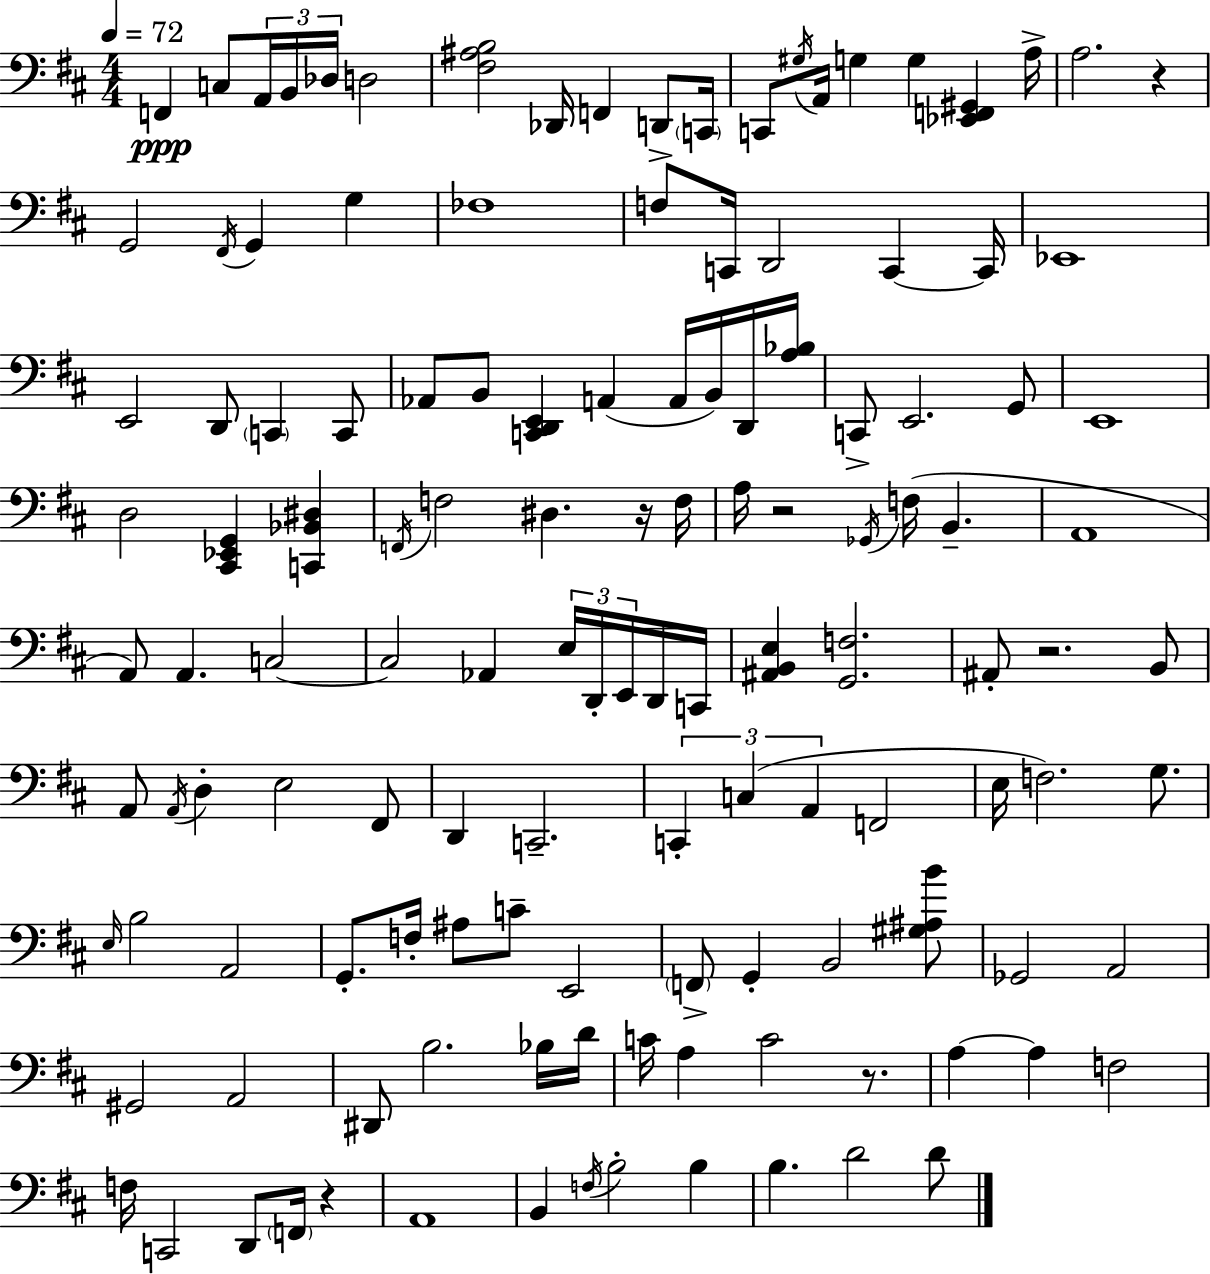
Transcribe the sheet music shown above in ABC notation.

X:1
T:
M:4/4
L:1/8
Q:1/4=72
K:D clef=bass
!ppp!=F,,2 =C, (3A,,/2 B,,/2 _D,/2 =D,4 | [F,^A,B,]4 _D,,/2 =F,,2 !accent!=D,, =C,,/2 | =C,, {/^G,/2} A,,/2 =G,2 =G,2 [_E,,=F,,^G,,]2 !accent!A,/2 | A,6 z2 |
G,,4 {/F,,/2} G,,2 G,2 | _F,8 | =F, =C,,/2 D,,4 =C,,2- =C,,/2 | _E,,8 |
E,,4 D,, =C,,2 =C,, | _A,, B,, [=C,,D,,E,,]2 (=A,,2 =A,,/2 B,,/2) D,,/2 [=A,_B,]/2 | !accent!=C,, E,,6 G,, | E,,8 |
D,4 [C,,_E,,G,,]2 [=C,,_B,,^D,]2 | {/=F,,/2} =F,4 ^D,3 z/2 =F,/2 | A,/2 z4 {/_G,,/2} (=F,/2 !tenuto!B,,3 | A,,8 |
A,,) A,,3 =C,4- | =C,4 _A,,2 (3E,/2 .D,,/2 E,,/2 D,,/2 =C,,/2 | [^A,,B,,E,]2 [G,,=F,]6 | .^A,, z6 B,, |
A,, {/A,,/2} .D,2 E,4 F,, | D,,2 !tenuto!=C,,6 | (3.=C,,2 (=C,2 A,,2 =F,,4 | E,/2 =F,6) G,3/2 |
{E,/2} B,4 A,,4 | .G,,3/2 .=F,/2 ^A, !tenuto!=C E,,4 | !accent!=F,, .G,,2 B,,4 [^G,^A,B] | _G,,4 A,,4 |
^G,,4 A,,4 | ^D,, B,6 _B,/2 =D/2 | =C/2 A,2 =C4 z3/2 | A,2- A,2 =F,4 |
=F,/2 =C,,4 D,, =F,,/2 z2 | A,,8 | B,,2 {/=F,/2} .B,4 B,2 | B,3 D4 D |]